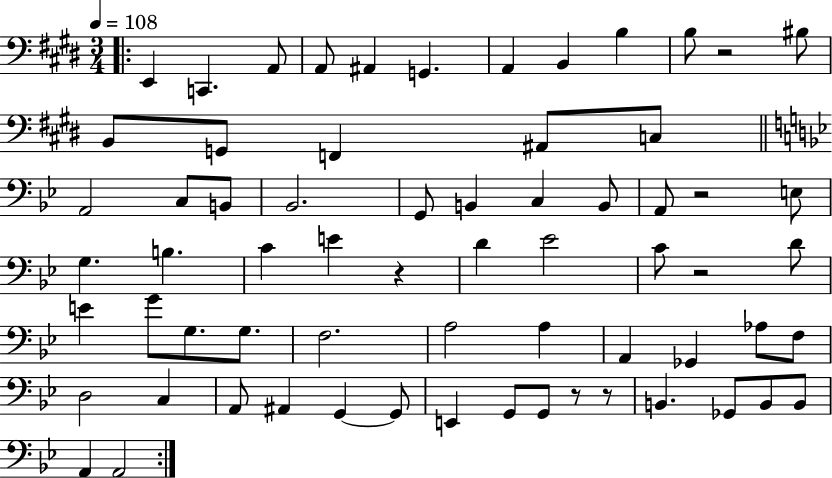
{
  \clef bass
  \numericTimeSignature
  \time 3/4
  \key e \major
  \tempo 4 = 108
  \repeat volta 2 { \bar ".|:" e,4 c,4. a,8 | a,8 ais,4 g,4. | a,4 b,4 b4 | b8 r2 bis8 | \break b,8 g,8 f,4 ais,8 c8 | \bar "||" \break \key g \minor a,2 c8 b,8 | bes,2. | g,8 b,4 c4 b,8 | a,8 r2 e8 | \break g4. b4. | c'4 e'4 r4 | d'4 ees'2 | c'8 r2 d'8 | \break e'4 g'8 g8. g8. | f2. | a2 a4 | a,4 ges,4 aes8 f8 | \break d2 c4 | a,8 ais,4 g,4~ g,8 | e,4 g,8 g,8 r8 r8 | b,4. ges,8 b,8 b,8 | \break a,4 a,2 | }
}